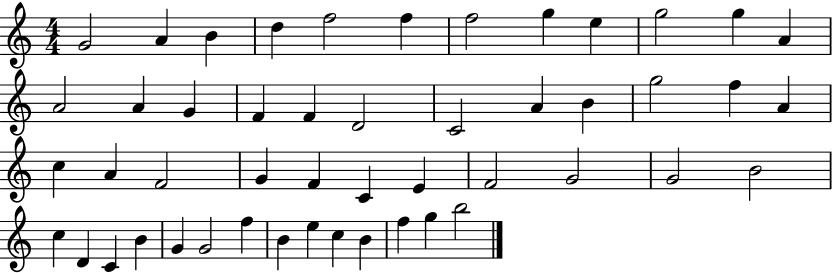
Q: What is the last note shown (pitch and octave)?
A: B5